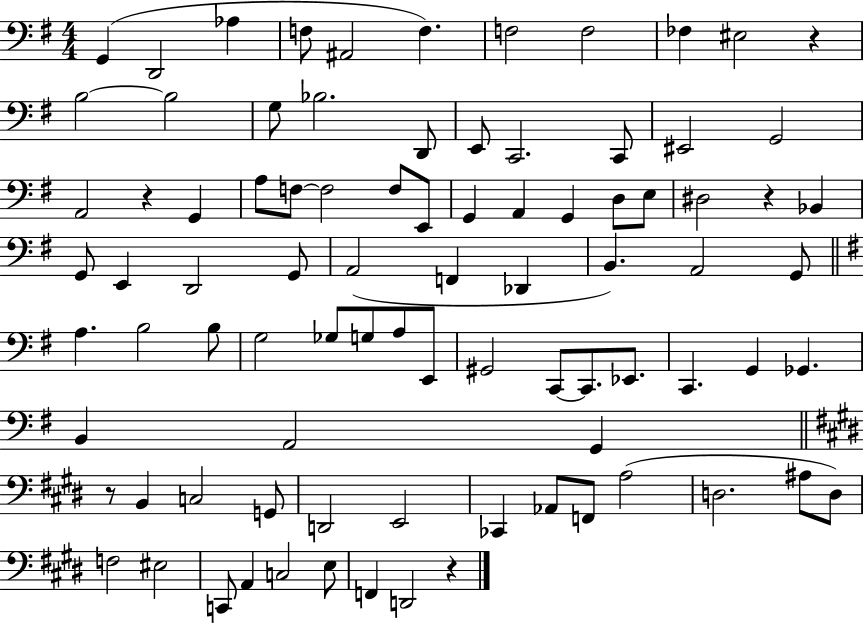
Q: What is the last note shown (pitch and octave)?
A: D2